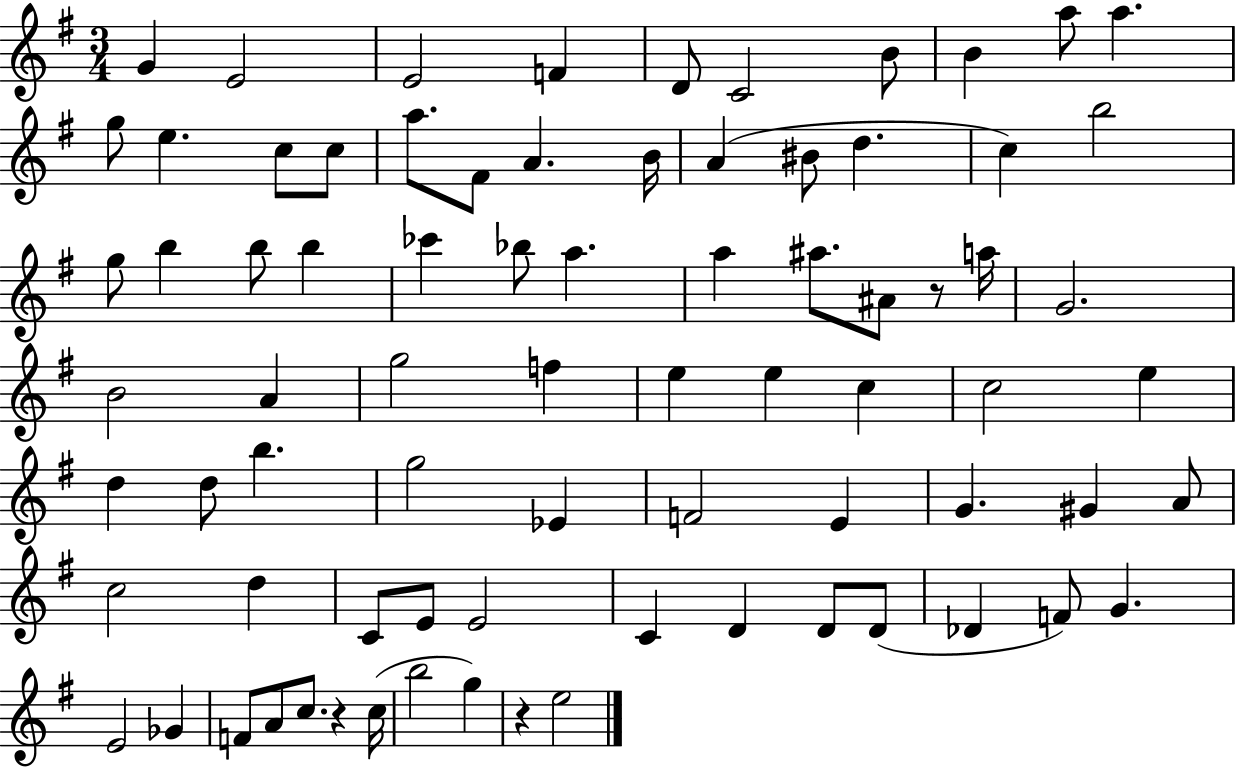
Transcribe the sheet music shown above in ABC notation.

X:1
T:
M:3/4
L:1/8
K:G
G2 E4 | E4 =F2 | D C4 B | B2 a a3 |
g e3 c c | a3/2 F A3 B/2 | (A2 ^B d3 | c2) b4 |
g b2 b b2 | _c'2 _b a3 | a2 ^a3/2 ^A z =a/2 | G6 |
B4 A2 | g4 =f2 | e2 e2 c2 | c4 e2 |
d2 d b3 | g4 _E2 | =F4 E2 | G3 ^G2 A |
c4 d2 | C E E4 | C2 D2 D (D | _D2 =F) G3 |
E4 _G2 | =F A c3/2 z2 (c/2 | b4 g2) | z2 e4 |]